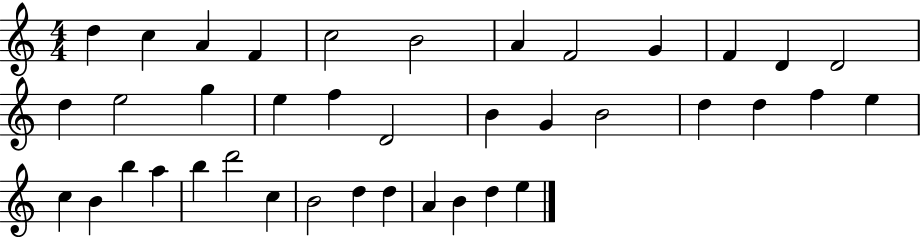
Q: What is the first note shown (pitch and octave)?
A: D5